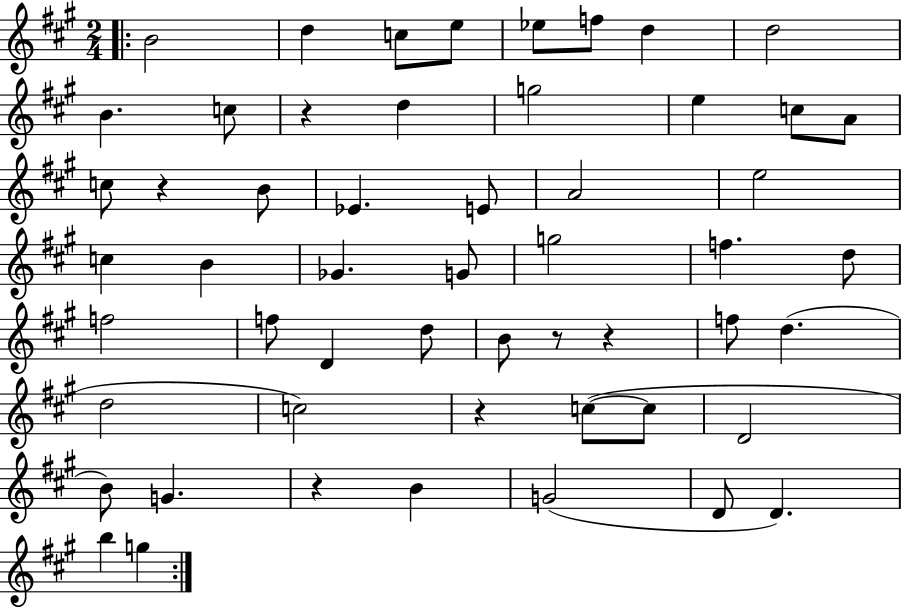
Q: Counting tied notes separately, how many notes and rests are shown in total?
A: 54